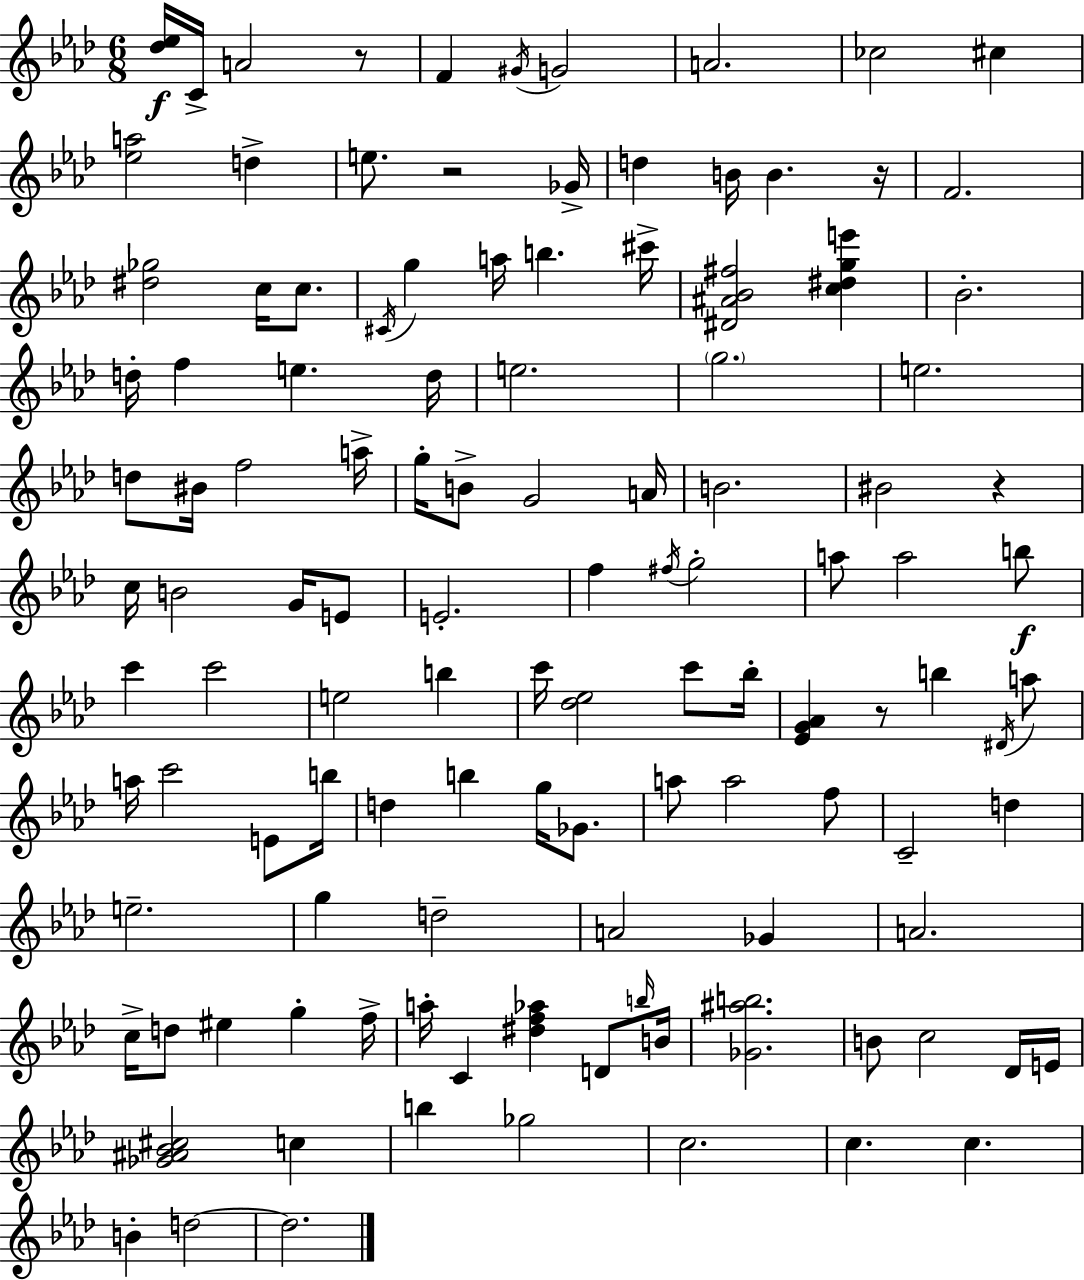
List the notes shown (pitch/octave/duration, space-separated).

[Db5,Eb5]/s C4/s A4/h R/e F4/q {G#4/s} G4/h A4/h. Cb5/h C#5/q [Eb5,A5]/h D5/q E5/e. R/h Gb4/s D5/q B4/s B4/q. R/s F4/h. [D#5,Gb5]/h C5/s C5/e. {C#4/s} G5/q A5/s B5/q. C#6/s [D#4,A#4,Bb4,F#5]/h [C5,D#5,G5,E6]/q Bb4/h. D5/s F5/q E5/q. D5/s E5/h. G5/h. E5/h. D5/e B#4/s F5/h A5/s G5/s B4/e G4/h A4/s B4/h. B#4/h R/q C5/s B4/h G4/s E4/e E4/h. F5/q {F#5/s} G5/h A5/e A5/h B5/e C6/q C6/h E5/h B5/q C6/s [Db5,Eb5]/h C6/e Bb5/s [Eb4,G4,Ab4]/q R/e B5/q {D#4/s} A5/e A5/s C6/h E4/e B5/s D5/q B5/q G5/s Gb4/e. A5/e A5/h F5/e C4/h D5/q E5/h. G5/q D5/h A4/h Gb4/q A4/h. C5/s D5/e E#5/q G5/q F5/s A5/s C4/q [D#5,F5,Ab5]/q D4/e {B5/s} B4/s [Gb4,A#5,B5]/h. B4/e C5/h Db4/s E4/s [Gb4,A#4,Bb4,C#5]/h C5/q B5/q Gb5/h C5/h. C5/q. C5/q. B4/q D5/h D5/h.